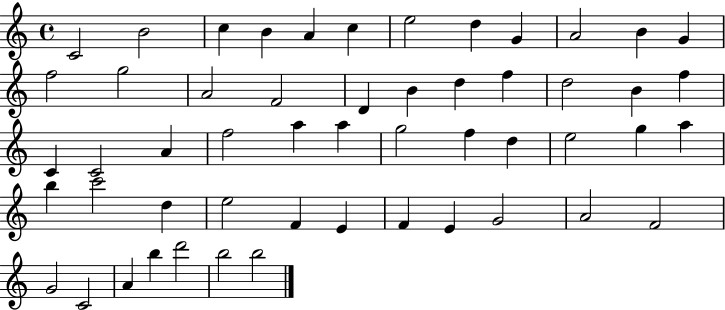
C4/h B4/h C5/q B4/q A4/q C5/q E5/h D5/q G4/q A4/h B4/q G4/q F5/h G5/h A4/h F4/h D4/q B4/q D5/q F5/q D5/h B4/q F5/q C4/q C4/h A4/q F5/h A5/q A5/q G5/h F5/q D5/q E5/h G5/q A5/q B5/q C6/h D5/q E5/h F4/q E4/q F4/q E4/q G4/h A4/h F4/h G4/h C4/h A4/q B5/q D6/h B5/h B5/h